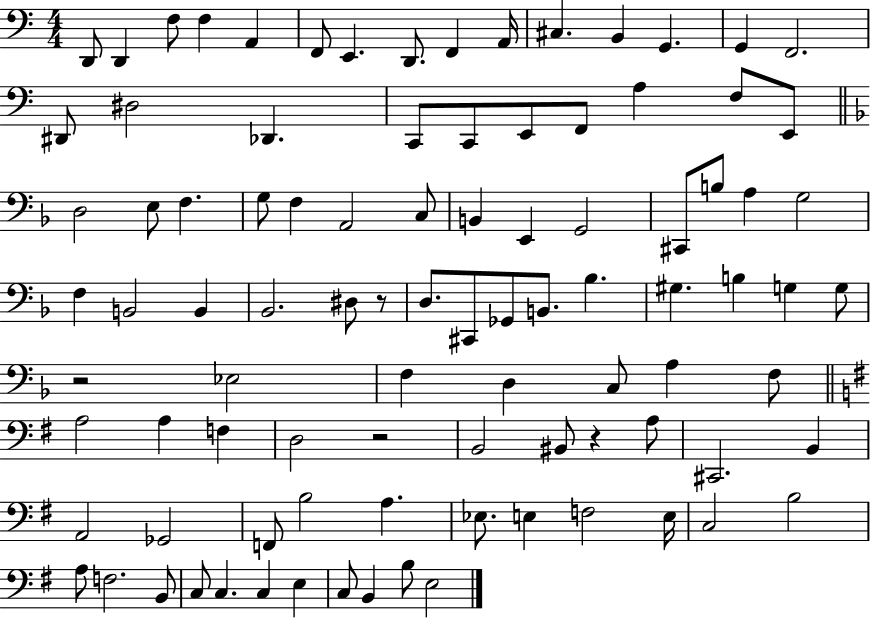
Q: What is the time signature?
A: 4/4